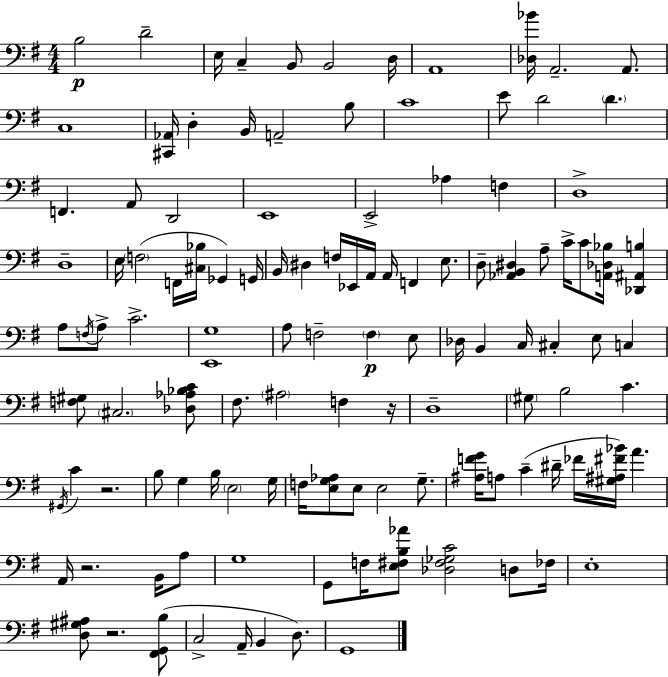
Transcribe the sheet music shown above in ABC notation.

X:1
T:
M:4/4
L:1/8
K:Em clef=bass
!p!B,4 !tenuto!D4 | E,/2 !tenuto!C,2 B,, B,,4 D,/2 | A,,8 | [_D,_B]/2 !tenuto!A,,6 A,,3/2 |
C,8 | [^C,,_A,,]/2 .D,2 B,,/2 !tenuto!=A,,4 B, | C8 | E D4 D3 |
=F,,3 A,, D,,4 | E,,8 | !accent!E,,4 _A,2 =F,2 | !accent!D,8 |
!tenuto!D,8 | E,/2 (=F,4 =F,,/2 [^C,_B,]/2 _G,,2) =G,,/2 | B,,/2 ^D,2 =F,/2 _E,,/2 A,,/2 A,,/2 =F,,2 =E,3/2 | !tenuto!D, [_A,,B,,^D,]2 !tenuto!=A, !accent!C/2 C [=A,,_D,_B,]/2 [_D,,^A,,=B,]2 |
A, {/=F,/2} !accent!A, !accent!C6 | [E,,G,]8 | A, !tenuto!=F,4 !p!=F,2 E, | _D,/2 B,,2 C,/2 .^C,2 E, =C,2 |
[=F,^G,] ^C,6 [_D,_A,_B,=C] | F,3/2 ^A,4 =F,2 z/2 | !tenuto!D,8 | ^G, B,4 C3 |
{/^G,,/2} C2 z6 | B, G,2 B,/2 E,4 G,/2 | =F,/2 [E,G,_A,] E, E,4 !tenuto!G,3/2 | [^A,=FG]/2 =A, (!tenuto!C2 !tenuto!^D/2 _F/2 [^G,^A,^F_B]/2) =A3 |
A,,/2 z6 B,,/2 A, | G,8 | G,, =F,/2 [E,^F,B,_A] [_D,^F,_G,C]4 =D, _F,/2 | .E,8 |
[D,^G,^A,] z6 ([F,,=G,,B,] | !accent!C,4 !tenuto!A,,/2 B,,2 D,3/2) | G,,8 |]